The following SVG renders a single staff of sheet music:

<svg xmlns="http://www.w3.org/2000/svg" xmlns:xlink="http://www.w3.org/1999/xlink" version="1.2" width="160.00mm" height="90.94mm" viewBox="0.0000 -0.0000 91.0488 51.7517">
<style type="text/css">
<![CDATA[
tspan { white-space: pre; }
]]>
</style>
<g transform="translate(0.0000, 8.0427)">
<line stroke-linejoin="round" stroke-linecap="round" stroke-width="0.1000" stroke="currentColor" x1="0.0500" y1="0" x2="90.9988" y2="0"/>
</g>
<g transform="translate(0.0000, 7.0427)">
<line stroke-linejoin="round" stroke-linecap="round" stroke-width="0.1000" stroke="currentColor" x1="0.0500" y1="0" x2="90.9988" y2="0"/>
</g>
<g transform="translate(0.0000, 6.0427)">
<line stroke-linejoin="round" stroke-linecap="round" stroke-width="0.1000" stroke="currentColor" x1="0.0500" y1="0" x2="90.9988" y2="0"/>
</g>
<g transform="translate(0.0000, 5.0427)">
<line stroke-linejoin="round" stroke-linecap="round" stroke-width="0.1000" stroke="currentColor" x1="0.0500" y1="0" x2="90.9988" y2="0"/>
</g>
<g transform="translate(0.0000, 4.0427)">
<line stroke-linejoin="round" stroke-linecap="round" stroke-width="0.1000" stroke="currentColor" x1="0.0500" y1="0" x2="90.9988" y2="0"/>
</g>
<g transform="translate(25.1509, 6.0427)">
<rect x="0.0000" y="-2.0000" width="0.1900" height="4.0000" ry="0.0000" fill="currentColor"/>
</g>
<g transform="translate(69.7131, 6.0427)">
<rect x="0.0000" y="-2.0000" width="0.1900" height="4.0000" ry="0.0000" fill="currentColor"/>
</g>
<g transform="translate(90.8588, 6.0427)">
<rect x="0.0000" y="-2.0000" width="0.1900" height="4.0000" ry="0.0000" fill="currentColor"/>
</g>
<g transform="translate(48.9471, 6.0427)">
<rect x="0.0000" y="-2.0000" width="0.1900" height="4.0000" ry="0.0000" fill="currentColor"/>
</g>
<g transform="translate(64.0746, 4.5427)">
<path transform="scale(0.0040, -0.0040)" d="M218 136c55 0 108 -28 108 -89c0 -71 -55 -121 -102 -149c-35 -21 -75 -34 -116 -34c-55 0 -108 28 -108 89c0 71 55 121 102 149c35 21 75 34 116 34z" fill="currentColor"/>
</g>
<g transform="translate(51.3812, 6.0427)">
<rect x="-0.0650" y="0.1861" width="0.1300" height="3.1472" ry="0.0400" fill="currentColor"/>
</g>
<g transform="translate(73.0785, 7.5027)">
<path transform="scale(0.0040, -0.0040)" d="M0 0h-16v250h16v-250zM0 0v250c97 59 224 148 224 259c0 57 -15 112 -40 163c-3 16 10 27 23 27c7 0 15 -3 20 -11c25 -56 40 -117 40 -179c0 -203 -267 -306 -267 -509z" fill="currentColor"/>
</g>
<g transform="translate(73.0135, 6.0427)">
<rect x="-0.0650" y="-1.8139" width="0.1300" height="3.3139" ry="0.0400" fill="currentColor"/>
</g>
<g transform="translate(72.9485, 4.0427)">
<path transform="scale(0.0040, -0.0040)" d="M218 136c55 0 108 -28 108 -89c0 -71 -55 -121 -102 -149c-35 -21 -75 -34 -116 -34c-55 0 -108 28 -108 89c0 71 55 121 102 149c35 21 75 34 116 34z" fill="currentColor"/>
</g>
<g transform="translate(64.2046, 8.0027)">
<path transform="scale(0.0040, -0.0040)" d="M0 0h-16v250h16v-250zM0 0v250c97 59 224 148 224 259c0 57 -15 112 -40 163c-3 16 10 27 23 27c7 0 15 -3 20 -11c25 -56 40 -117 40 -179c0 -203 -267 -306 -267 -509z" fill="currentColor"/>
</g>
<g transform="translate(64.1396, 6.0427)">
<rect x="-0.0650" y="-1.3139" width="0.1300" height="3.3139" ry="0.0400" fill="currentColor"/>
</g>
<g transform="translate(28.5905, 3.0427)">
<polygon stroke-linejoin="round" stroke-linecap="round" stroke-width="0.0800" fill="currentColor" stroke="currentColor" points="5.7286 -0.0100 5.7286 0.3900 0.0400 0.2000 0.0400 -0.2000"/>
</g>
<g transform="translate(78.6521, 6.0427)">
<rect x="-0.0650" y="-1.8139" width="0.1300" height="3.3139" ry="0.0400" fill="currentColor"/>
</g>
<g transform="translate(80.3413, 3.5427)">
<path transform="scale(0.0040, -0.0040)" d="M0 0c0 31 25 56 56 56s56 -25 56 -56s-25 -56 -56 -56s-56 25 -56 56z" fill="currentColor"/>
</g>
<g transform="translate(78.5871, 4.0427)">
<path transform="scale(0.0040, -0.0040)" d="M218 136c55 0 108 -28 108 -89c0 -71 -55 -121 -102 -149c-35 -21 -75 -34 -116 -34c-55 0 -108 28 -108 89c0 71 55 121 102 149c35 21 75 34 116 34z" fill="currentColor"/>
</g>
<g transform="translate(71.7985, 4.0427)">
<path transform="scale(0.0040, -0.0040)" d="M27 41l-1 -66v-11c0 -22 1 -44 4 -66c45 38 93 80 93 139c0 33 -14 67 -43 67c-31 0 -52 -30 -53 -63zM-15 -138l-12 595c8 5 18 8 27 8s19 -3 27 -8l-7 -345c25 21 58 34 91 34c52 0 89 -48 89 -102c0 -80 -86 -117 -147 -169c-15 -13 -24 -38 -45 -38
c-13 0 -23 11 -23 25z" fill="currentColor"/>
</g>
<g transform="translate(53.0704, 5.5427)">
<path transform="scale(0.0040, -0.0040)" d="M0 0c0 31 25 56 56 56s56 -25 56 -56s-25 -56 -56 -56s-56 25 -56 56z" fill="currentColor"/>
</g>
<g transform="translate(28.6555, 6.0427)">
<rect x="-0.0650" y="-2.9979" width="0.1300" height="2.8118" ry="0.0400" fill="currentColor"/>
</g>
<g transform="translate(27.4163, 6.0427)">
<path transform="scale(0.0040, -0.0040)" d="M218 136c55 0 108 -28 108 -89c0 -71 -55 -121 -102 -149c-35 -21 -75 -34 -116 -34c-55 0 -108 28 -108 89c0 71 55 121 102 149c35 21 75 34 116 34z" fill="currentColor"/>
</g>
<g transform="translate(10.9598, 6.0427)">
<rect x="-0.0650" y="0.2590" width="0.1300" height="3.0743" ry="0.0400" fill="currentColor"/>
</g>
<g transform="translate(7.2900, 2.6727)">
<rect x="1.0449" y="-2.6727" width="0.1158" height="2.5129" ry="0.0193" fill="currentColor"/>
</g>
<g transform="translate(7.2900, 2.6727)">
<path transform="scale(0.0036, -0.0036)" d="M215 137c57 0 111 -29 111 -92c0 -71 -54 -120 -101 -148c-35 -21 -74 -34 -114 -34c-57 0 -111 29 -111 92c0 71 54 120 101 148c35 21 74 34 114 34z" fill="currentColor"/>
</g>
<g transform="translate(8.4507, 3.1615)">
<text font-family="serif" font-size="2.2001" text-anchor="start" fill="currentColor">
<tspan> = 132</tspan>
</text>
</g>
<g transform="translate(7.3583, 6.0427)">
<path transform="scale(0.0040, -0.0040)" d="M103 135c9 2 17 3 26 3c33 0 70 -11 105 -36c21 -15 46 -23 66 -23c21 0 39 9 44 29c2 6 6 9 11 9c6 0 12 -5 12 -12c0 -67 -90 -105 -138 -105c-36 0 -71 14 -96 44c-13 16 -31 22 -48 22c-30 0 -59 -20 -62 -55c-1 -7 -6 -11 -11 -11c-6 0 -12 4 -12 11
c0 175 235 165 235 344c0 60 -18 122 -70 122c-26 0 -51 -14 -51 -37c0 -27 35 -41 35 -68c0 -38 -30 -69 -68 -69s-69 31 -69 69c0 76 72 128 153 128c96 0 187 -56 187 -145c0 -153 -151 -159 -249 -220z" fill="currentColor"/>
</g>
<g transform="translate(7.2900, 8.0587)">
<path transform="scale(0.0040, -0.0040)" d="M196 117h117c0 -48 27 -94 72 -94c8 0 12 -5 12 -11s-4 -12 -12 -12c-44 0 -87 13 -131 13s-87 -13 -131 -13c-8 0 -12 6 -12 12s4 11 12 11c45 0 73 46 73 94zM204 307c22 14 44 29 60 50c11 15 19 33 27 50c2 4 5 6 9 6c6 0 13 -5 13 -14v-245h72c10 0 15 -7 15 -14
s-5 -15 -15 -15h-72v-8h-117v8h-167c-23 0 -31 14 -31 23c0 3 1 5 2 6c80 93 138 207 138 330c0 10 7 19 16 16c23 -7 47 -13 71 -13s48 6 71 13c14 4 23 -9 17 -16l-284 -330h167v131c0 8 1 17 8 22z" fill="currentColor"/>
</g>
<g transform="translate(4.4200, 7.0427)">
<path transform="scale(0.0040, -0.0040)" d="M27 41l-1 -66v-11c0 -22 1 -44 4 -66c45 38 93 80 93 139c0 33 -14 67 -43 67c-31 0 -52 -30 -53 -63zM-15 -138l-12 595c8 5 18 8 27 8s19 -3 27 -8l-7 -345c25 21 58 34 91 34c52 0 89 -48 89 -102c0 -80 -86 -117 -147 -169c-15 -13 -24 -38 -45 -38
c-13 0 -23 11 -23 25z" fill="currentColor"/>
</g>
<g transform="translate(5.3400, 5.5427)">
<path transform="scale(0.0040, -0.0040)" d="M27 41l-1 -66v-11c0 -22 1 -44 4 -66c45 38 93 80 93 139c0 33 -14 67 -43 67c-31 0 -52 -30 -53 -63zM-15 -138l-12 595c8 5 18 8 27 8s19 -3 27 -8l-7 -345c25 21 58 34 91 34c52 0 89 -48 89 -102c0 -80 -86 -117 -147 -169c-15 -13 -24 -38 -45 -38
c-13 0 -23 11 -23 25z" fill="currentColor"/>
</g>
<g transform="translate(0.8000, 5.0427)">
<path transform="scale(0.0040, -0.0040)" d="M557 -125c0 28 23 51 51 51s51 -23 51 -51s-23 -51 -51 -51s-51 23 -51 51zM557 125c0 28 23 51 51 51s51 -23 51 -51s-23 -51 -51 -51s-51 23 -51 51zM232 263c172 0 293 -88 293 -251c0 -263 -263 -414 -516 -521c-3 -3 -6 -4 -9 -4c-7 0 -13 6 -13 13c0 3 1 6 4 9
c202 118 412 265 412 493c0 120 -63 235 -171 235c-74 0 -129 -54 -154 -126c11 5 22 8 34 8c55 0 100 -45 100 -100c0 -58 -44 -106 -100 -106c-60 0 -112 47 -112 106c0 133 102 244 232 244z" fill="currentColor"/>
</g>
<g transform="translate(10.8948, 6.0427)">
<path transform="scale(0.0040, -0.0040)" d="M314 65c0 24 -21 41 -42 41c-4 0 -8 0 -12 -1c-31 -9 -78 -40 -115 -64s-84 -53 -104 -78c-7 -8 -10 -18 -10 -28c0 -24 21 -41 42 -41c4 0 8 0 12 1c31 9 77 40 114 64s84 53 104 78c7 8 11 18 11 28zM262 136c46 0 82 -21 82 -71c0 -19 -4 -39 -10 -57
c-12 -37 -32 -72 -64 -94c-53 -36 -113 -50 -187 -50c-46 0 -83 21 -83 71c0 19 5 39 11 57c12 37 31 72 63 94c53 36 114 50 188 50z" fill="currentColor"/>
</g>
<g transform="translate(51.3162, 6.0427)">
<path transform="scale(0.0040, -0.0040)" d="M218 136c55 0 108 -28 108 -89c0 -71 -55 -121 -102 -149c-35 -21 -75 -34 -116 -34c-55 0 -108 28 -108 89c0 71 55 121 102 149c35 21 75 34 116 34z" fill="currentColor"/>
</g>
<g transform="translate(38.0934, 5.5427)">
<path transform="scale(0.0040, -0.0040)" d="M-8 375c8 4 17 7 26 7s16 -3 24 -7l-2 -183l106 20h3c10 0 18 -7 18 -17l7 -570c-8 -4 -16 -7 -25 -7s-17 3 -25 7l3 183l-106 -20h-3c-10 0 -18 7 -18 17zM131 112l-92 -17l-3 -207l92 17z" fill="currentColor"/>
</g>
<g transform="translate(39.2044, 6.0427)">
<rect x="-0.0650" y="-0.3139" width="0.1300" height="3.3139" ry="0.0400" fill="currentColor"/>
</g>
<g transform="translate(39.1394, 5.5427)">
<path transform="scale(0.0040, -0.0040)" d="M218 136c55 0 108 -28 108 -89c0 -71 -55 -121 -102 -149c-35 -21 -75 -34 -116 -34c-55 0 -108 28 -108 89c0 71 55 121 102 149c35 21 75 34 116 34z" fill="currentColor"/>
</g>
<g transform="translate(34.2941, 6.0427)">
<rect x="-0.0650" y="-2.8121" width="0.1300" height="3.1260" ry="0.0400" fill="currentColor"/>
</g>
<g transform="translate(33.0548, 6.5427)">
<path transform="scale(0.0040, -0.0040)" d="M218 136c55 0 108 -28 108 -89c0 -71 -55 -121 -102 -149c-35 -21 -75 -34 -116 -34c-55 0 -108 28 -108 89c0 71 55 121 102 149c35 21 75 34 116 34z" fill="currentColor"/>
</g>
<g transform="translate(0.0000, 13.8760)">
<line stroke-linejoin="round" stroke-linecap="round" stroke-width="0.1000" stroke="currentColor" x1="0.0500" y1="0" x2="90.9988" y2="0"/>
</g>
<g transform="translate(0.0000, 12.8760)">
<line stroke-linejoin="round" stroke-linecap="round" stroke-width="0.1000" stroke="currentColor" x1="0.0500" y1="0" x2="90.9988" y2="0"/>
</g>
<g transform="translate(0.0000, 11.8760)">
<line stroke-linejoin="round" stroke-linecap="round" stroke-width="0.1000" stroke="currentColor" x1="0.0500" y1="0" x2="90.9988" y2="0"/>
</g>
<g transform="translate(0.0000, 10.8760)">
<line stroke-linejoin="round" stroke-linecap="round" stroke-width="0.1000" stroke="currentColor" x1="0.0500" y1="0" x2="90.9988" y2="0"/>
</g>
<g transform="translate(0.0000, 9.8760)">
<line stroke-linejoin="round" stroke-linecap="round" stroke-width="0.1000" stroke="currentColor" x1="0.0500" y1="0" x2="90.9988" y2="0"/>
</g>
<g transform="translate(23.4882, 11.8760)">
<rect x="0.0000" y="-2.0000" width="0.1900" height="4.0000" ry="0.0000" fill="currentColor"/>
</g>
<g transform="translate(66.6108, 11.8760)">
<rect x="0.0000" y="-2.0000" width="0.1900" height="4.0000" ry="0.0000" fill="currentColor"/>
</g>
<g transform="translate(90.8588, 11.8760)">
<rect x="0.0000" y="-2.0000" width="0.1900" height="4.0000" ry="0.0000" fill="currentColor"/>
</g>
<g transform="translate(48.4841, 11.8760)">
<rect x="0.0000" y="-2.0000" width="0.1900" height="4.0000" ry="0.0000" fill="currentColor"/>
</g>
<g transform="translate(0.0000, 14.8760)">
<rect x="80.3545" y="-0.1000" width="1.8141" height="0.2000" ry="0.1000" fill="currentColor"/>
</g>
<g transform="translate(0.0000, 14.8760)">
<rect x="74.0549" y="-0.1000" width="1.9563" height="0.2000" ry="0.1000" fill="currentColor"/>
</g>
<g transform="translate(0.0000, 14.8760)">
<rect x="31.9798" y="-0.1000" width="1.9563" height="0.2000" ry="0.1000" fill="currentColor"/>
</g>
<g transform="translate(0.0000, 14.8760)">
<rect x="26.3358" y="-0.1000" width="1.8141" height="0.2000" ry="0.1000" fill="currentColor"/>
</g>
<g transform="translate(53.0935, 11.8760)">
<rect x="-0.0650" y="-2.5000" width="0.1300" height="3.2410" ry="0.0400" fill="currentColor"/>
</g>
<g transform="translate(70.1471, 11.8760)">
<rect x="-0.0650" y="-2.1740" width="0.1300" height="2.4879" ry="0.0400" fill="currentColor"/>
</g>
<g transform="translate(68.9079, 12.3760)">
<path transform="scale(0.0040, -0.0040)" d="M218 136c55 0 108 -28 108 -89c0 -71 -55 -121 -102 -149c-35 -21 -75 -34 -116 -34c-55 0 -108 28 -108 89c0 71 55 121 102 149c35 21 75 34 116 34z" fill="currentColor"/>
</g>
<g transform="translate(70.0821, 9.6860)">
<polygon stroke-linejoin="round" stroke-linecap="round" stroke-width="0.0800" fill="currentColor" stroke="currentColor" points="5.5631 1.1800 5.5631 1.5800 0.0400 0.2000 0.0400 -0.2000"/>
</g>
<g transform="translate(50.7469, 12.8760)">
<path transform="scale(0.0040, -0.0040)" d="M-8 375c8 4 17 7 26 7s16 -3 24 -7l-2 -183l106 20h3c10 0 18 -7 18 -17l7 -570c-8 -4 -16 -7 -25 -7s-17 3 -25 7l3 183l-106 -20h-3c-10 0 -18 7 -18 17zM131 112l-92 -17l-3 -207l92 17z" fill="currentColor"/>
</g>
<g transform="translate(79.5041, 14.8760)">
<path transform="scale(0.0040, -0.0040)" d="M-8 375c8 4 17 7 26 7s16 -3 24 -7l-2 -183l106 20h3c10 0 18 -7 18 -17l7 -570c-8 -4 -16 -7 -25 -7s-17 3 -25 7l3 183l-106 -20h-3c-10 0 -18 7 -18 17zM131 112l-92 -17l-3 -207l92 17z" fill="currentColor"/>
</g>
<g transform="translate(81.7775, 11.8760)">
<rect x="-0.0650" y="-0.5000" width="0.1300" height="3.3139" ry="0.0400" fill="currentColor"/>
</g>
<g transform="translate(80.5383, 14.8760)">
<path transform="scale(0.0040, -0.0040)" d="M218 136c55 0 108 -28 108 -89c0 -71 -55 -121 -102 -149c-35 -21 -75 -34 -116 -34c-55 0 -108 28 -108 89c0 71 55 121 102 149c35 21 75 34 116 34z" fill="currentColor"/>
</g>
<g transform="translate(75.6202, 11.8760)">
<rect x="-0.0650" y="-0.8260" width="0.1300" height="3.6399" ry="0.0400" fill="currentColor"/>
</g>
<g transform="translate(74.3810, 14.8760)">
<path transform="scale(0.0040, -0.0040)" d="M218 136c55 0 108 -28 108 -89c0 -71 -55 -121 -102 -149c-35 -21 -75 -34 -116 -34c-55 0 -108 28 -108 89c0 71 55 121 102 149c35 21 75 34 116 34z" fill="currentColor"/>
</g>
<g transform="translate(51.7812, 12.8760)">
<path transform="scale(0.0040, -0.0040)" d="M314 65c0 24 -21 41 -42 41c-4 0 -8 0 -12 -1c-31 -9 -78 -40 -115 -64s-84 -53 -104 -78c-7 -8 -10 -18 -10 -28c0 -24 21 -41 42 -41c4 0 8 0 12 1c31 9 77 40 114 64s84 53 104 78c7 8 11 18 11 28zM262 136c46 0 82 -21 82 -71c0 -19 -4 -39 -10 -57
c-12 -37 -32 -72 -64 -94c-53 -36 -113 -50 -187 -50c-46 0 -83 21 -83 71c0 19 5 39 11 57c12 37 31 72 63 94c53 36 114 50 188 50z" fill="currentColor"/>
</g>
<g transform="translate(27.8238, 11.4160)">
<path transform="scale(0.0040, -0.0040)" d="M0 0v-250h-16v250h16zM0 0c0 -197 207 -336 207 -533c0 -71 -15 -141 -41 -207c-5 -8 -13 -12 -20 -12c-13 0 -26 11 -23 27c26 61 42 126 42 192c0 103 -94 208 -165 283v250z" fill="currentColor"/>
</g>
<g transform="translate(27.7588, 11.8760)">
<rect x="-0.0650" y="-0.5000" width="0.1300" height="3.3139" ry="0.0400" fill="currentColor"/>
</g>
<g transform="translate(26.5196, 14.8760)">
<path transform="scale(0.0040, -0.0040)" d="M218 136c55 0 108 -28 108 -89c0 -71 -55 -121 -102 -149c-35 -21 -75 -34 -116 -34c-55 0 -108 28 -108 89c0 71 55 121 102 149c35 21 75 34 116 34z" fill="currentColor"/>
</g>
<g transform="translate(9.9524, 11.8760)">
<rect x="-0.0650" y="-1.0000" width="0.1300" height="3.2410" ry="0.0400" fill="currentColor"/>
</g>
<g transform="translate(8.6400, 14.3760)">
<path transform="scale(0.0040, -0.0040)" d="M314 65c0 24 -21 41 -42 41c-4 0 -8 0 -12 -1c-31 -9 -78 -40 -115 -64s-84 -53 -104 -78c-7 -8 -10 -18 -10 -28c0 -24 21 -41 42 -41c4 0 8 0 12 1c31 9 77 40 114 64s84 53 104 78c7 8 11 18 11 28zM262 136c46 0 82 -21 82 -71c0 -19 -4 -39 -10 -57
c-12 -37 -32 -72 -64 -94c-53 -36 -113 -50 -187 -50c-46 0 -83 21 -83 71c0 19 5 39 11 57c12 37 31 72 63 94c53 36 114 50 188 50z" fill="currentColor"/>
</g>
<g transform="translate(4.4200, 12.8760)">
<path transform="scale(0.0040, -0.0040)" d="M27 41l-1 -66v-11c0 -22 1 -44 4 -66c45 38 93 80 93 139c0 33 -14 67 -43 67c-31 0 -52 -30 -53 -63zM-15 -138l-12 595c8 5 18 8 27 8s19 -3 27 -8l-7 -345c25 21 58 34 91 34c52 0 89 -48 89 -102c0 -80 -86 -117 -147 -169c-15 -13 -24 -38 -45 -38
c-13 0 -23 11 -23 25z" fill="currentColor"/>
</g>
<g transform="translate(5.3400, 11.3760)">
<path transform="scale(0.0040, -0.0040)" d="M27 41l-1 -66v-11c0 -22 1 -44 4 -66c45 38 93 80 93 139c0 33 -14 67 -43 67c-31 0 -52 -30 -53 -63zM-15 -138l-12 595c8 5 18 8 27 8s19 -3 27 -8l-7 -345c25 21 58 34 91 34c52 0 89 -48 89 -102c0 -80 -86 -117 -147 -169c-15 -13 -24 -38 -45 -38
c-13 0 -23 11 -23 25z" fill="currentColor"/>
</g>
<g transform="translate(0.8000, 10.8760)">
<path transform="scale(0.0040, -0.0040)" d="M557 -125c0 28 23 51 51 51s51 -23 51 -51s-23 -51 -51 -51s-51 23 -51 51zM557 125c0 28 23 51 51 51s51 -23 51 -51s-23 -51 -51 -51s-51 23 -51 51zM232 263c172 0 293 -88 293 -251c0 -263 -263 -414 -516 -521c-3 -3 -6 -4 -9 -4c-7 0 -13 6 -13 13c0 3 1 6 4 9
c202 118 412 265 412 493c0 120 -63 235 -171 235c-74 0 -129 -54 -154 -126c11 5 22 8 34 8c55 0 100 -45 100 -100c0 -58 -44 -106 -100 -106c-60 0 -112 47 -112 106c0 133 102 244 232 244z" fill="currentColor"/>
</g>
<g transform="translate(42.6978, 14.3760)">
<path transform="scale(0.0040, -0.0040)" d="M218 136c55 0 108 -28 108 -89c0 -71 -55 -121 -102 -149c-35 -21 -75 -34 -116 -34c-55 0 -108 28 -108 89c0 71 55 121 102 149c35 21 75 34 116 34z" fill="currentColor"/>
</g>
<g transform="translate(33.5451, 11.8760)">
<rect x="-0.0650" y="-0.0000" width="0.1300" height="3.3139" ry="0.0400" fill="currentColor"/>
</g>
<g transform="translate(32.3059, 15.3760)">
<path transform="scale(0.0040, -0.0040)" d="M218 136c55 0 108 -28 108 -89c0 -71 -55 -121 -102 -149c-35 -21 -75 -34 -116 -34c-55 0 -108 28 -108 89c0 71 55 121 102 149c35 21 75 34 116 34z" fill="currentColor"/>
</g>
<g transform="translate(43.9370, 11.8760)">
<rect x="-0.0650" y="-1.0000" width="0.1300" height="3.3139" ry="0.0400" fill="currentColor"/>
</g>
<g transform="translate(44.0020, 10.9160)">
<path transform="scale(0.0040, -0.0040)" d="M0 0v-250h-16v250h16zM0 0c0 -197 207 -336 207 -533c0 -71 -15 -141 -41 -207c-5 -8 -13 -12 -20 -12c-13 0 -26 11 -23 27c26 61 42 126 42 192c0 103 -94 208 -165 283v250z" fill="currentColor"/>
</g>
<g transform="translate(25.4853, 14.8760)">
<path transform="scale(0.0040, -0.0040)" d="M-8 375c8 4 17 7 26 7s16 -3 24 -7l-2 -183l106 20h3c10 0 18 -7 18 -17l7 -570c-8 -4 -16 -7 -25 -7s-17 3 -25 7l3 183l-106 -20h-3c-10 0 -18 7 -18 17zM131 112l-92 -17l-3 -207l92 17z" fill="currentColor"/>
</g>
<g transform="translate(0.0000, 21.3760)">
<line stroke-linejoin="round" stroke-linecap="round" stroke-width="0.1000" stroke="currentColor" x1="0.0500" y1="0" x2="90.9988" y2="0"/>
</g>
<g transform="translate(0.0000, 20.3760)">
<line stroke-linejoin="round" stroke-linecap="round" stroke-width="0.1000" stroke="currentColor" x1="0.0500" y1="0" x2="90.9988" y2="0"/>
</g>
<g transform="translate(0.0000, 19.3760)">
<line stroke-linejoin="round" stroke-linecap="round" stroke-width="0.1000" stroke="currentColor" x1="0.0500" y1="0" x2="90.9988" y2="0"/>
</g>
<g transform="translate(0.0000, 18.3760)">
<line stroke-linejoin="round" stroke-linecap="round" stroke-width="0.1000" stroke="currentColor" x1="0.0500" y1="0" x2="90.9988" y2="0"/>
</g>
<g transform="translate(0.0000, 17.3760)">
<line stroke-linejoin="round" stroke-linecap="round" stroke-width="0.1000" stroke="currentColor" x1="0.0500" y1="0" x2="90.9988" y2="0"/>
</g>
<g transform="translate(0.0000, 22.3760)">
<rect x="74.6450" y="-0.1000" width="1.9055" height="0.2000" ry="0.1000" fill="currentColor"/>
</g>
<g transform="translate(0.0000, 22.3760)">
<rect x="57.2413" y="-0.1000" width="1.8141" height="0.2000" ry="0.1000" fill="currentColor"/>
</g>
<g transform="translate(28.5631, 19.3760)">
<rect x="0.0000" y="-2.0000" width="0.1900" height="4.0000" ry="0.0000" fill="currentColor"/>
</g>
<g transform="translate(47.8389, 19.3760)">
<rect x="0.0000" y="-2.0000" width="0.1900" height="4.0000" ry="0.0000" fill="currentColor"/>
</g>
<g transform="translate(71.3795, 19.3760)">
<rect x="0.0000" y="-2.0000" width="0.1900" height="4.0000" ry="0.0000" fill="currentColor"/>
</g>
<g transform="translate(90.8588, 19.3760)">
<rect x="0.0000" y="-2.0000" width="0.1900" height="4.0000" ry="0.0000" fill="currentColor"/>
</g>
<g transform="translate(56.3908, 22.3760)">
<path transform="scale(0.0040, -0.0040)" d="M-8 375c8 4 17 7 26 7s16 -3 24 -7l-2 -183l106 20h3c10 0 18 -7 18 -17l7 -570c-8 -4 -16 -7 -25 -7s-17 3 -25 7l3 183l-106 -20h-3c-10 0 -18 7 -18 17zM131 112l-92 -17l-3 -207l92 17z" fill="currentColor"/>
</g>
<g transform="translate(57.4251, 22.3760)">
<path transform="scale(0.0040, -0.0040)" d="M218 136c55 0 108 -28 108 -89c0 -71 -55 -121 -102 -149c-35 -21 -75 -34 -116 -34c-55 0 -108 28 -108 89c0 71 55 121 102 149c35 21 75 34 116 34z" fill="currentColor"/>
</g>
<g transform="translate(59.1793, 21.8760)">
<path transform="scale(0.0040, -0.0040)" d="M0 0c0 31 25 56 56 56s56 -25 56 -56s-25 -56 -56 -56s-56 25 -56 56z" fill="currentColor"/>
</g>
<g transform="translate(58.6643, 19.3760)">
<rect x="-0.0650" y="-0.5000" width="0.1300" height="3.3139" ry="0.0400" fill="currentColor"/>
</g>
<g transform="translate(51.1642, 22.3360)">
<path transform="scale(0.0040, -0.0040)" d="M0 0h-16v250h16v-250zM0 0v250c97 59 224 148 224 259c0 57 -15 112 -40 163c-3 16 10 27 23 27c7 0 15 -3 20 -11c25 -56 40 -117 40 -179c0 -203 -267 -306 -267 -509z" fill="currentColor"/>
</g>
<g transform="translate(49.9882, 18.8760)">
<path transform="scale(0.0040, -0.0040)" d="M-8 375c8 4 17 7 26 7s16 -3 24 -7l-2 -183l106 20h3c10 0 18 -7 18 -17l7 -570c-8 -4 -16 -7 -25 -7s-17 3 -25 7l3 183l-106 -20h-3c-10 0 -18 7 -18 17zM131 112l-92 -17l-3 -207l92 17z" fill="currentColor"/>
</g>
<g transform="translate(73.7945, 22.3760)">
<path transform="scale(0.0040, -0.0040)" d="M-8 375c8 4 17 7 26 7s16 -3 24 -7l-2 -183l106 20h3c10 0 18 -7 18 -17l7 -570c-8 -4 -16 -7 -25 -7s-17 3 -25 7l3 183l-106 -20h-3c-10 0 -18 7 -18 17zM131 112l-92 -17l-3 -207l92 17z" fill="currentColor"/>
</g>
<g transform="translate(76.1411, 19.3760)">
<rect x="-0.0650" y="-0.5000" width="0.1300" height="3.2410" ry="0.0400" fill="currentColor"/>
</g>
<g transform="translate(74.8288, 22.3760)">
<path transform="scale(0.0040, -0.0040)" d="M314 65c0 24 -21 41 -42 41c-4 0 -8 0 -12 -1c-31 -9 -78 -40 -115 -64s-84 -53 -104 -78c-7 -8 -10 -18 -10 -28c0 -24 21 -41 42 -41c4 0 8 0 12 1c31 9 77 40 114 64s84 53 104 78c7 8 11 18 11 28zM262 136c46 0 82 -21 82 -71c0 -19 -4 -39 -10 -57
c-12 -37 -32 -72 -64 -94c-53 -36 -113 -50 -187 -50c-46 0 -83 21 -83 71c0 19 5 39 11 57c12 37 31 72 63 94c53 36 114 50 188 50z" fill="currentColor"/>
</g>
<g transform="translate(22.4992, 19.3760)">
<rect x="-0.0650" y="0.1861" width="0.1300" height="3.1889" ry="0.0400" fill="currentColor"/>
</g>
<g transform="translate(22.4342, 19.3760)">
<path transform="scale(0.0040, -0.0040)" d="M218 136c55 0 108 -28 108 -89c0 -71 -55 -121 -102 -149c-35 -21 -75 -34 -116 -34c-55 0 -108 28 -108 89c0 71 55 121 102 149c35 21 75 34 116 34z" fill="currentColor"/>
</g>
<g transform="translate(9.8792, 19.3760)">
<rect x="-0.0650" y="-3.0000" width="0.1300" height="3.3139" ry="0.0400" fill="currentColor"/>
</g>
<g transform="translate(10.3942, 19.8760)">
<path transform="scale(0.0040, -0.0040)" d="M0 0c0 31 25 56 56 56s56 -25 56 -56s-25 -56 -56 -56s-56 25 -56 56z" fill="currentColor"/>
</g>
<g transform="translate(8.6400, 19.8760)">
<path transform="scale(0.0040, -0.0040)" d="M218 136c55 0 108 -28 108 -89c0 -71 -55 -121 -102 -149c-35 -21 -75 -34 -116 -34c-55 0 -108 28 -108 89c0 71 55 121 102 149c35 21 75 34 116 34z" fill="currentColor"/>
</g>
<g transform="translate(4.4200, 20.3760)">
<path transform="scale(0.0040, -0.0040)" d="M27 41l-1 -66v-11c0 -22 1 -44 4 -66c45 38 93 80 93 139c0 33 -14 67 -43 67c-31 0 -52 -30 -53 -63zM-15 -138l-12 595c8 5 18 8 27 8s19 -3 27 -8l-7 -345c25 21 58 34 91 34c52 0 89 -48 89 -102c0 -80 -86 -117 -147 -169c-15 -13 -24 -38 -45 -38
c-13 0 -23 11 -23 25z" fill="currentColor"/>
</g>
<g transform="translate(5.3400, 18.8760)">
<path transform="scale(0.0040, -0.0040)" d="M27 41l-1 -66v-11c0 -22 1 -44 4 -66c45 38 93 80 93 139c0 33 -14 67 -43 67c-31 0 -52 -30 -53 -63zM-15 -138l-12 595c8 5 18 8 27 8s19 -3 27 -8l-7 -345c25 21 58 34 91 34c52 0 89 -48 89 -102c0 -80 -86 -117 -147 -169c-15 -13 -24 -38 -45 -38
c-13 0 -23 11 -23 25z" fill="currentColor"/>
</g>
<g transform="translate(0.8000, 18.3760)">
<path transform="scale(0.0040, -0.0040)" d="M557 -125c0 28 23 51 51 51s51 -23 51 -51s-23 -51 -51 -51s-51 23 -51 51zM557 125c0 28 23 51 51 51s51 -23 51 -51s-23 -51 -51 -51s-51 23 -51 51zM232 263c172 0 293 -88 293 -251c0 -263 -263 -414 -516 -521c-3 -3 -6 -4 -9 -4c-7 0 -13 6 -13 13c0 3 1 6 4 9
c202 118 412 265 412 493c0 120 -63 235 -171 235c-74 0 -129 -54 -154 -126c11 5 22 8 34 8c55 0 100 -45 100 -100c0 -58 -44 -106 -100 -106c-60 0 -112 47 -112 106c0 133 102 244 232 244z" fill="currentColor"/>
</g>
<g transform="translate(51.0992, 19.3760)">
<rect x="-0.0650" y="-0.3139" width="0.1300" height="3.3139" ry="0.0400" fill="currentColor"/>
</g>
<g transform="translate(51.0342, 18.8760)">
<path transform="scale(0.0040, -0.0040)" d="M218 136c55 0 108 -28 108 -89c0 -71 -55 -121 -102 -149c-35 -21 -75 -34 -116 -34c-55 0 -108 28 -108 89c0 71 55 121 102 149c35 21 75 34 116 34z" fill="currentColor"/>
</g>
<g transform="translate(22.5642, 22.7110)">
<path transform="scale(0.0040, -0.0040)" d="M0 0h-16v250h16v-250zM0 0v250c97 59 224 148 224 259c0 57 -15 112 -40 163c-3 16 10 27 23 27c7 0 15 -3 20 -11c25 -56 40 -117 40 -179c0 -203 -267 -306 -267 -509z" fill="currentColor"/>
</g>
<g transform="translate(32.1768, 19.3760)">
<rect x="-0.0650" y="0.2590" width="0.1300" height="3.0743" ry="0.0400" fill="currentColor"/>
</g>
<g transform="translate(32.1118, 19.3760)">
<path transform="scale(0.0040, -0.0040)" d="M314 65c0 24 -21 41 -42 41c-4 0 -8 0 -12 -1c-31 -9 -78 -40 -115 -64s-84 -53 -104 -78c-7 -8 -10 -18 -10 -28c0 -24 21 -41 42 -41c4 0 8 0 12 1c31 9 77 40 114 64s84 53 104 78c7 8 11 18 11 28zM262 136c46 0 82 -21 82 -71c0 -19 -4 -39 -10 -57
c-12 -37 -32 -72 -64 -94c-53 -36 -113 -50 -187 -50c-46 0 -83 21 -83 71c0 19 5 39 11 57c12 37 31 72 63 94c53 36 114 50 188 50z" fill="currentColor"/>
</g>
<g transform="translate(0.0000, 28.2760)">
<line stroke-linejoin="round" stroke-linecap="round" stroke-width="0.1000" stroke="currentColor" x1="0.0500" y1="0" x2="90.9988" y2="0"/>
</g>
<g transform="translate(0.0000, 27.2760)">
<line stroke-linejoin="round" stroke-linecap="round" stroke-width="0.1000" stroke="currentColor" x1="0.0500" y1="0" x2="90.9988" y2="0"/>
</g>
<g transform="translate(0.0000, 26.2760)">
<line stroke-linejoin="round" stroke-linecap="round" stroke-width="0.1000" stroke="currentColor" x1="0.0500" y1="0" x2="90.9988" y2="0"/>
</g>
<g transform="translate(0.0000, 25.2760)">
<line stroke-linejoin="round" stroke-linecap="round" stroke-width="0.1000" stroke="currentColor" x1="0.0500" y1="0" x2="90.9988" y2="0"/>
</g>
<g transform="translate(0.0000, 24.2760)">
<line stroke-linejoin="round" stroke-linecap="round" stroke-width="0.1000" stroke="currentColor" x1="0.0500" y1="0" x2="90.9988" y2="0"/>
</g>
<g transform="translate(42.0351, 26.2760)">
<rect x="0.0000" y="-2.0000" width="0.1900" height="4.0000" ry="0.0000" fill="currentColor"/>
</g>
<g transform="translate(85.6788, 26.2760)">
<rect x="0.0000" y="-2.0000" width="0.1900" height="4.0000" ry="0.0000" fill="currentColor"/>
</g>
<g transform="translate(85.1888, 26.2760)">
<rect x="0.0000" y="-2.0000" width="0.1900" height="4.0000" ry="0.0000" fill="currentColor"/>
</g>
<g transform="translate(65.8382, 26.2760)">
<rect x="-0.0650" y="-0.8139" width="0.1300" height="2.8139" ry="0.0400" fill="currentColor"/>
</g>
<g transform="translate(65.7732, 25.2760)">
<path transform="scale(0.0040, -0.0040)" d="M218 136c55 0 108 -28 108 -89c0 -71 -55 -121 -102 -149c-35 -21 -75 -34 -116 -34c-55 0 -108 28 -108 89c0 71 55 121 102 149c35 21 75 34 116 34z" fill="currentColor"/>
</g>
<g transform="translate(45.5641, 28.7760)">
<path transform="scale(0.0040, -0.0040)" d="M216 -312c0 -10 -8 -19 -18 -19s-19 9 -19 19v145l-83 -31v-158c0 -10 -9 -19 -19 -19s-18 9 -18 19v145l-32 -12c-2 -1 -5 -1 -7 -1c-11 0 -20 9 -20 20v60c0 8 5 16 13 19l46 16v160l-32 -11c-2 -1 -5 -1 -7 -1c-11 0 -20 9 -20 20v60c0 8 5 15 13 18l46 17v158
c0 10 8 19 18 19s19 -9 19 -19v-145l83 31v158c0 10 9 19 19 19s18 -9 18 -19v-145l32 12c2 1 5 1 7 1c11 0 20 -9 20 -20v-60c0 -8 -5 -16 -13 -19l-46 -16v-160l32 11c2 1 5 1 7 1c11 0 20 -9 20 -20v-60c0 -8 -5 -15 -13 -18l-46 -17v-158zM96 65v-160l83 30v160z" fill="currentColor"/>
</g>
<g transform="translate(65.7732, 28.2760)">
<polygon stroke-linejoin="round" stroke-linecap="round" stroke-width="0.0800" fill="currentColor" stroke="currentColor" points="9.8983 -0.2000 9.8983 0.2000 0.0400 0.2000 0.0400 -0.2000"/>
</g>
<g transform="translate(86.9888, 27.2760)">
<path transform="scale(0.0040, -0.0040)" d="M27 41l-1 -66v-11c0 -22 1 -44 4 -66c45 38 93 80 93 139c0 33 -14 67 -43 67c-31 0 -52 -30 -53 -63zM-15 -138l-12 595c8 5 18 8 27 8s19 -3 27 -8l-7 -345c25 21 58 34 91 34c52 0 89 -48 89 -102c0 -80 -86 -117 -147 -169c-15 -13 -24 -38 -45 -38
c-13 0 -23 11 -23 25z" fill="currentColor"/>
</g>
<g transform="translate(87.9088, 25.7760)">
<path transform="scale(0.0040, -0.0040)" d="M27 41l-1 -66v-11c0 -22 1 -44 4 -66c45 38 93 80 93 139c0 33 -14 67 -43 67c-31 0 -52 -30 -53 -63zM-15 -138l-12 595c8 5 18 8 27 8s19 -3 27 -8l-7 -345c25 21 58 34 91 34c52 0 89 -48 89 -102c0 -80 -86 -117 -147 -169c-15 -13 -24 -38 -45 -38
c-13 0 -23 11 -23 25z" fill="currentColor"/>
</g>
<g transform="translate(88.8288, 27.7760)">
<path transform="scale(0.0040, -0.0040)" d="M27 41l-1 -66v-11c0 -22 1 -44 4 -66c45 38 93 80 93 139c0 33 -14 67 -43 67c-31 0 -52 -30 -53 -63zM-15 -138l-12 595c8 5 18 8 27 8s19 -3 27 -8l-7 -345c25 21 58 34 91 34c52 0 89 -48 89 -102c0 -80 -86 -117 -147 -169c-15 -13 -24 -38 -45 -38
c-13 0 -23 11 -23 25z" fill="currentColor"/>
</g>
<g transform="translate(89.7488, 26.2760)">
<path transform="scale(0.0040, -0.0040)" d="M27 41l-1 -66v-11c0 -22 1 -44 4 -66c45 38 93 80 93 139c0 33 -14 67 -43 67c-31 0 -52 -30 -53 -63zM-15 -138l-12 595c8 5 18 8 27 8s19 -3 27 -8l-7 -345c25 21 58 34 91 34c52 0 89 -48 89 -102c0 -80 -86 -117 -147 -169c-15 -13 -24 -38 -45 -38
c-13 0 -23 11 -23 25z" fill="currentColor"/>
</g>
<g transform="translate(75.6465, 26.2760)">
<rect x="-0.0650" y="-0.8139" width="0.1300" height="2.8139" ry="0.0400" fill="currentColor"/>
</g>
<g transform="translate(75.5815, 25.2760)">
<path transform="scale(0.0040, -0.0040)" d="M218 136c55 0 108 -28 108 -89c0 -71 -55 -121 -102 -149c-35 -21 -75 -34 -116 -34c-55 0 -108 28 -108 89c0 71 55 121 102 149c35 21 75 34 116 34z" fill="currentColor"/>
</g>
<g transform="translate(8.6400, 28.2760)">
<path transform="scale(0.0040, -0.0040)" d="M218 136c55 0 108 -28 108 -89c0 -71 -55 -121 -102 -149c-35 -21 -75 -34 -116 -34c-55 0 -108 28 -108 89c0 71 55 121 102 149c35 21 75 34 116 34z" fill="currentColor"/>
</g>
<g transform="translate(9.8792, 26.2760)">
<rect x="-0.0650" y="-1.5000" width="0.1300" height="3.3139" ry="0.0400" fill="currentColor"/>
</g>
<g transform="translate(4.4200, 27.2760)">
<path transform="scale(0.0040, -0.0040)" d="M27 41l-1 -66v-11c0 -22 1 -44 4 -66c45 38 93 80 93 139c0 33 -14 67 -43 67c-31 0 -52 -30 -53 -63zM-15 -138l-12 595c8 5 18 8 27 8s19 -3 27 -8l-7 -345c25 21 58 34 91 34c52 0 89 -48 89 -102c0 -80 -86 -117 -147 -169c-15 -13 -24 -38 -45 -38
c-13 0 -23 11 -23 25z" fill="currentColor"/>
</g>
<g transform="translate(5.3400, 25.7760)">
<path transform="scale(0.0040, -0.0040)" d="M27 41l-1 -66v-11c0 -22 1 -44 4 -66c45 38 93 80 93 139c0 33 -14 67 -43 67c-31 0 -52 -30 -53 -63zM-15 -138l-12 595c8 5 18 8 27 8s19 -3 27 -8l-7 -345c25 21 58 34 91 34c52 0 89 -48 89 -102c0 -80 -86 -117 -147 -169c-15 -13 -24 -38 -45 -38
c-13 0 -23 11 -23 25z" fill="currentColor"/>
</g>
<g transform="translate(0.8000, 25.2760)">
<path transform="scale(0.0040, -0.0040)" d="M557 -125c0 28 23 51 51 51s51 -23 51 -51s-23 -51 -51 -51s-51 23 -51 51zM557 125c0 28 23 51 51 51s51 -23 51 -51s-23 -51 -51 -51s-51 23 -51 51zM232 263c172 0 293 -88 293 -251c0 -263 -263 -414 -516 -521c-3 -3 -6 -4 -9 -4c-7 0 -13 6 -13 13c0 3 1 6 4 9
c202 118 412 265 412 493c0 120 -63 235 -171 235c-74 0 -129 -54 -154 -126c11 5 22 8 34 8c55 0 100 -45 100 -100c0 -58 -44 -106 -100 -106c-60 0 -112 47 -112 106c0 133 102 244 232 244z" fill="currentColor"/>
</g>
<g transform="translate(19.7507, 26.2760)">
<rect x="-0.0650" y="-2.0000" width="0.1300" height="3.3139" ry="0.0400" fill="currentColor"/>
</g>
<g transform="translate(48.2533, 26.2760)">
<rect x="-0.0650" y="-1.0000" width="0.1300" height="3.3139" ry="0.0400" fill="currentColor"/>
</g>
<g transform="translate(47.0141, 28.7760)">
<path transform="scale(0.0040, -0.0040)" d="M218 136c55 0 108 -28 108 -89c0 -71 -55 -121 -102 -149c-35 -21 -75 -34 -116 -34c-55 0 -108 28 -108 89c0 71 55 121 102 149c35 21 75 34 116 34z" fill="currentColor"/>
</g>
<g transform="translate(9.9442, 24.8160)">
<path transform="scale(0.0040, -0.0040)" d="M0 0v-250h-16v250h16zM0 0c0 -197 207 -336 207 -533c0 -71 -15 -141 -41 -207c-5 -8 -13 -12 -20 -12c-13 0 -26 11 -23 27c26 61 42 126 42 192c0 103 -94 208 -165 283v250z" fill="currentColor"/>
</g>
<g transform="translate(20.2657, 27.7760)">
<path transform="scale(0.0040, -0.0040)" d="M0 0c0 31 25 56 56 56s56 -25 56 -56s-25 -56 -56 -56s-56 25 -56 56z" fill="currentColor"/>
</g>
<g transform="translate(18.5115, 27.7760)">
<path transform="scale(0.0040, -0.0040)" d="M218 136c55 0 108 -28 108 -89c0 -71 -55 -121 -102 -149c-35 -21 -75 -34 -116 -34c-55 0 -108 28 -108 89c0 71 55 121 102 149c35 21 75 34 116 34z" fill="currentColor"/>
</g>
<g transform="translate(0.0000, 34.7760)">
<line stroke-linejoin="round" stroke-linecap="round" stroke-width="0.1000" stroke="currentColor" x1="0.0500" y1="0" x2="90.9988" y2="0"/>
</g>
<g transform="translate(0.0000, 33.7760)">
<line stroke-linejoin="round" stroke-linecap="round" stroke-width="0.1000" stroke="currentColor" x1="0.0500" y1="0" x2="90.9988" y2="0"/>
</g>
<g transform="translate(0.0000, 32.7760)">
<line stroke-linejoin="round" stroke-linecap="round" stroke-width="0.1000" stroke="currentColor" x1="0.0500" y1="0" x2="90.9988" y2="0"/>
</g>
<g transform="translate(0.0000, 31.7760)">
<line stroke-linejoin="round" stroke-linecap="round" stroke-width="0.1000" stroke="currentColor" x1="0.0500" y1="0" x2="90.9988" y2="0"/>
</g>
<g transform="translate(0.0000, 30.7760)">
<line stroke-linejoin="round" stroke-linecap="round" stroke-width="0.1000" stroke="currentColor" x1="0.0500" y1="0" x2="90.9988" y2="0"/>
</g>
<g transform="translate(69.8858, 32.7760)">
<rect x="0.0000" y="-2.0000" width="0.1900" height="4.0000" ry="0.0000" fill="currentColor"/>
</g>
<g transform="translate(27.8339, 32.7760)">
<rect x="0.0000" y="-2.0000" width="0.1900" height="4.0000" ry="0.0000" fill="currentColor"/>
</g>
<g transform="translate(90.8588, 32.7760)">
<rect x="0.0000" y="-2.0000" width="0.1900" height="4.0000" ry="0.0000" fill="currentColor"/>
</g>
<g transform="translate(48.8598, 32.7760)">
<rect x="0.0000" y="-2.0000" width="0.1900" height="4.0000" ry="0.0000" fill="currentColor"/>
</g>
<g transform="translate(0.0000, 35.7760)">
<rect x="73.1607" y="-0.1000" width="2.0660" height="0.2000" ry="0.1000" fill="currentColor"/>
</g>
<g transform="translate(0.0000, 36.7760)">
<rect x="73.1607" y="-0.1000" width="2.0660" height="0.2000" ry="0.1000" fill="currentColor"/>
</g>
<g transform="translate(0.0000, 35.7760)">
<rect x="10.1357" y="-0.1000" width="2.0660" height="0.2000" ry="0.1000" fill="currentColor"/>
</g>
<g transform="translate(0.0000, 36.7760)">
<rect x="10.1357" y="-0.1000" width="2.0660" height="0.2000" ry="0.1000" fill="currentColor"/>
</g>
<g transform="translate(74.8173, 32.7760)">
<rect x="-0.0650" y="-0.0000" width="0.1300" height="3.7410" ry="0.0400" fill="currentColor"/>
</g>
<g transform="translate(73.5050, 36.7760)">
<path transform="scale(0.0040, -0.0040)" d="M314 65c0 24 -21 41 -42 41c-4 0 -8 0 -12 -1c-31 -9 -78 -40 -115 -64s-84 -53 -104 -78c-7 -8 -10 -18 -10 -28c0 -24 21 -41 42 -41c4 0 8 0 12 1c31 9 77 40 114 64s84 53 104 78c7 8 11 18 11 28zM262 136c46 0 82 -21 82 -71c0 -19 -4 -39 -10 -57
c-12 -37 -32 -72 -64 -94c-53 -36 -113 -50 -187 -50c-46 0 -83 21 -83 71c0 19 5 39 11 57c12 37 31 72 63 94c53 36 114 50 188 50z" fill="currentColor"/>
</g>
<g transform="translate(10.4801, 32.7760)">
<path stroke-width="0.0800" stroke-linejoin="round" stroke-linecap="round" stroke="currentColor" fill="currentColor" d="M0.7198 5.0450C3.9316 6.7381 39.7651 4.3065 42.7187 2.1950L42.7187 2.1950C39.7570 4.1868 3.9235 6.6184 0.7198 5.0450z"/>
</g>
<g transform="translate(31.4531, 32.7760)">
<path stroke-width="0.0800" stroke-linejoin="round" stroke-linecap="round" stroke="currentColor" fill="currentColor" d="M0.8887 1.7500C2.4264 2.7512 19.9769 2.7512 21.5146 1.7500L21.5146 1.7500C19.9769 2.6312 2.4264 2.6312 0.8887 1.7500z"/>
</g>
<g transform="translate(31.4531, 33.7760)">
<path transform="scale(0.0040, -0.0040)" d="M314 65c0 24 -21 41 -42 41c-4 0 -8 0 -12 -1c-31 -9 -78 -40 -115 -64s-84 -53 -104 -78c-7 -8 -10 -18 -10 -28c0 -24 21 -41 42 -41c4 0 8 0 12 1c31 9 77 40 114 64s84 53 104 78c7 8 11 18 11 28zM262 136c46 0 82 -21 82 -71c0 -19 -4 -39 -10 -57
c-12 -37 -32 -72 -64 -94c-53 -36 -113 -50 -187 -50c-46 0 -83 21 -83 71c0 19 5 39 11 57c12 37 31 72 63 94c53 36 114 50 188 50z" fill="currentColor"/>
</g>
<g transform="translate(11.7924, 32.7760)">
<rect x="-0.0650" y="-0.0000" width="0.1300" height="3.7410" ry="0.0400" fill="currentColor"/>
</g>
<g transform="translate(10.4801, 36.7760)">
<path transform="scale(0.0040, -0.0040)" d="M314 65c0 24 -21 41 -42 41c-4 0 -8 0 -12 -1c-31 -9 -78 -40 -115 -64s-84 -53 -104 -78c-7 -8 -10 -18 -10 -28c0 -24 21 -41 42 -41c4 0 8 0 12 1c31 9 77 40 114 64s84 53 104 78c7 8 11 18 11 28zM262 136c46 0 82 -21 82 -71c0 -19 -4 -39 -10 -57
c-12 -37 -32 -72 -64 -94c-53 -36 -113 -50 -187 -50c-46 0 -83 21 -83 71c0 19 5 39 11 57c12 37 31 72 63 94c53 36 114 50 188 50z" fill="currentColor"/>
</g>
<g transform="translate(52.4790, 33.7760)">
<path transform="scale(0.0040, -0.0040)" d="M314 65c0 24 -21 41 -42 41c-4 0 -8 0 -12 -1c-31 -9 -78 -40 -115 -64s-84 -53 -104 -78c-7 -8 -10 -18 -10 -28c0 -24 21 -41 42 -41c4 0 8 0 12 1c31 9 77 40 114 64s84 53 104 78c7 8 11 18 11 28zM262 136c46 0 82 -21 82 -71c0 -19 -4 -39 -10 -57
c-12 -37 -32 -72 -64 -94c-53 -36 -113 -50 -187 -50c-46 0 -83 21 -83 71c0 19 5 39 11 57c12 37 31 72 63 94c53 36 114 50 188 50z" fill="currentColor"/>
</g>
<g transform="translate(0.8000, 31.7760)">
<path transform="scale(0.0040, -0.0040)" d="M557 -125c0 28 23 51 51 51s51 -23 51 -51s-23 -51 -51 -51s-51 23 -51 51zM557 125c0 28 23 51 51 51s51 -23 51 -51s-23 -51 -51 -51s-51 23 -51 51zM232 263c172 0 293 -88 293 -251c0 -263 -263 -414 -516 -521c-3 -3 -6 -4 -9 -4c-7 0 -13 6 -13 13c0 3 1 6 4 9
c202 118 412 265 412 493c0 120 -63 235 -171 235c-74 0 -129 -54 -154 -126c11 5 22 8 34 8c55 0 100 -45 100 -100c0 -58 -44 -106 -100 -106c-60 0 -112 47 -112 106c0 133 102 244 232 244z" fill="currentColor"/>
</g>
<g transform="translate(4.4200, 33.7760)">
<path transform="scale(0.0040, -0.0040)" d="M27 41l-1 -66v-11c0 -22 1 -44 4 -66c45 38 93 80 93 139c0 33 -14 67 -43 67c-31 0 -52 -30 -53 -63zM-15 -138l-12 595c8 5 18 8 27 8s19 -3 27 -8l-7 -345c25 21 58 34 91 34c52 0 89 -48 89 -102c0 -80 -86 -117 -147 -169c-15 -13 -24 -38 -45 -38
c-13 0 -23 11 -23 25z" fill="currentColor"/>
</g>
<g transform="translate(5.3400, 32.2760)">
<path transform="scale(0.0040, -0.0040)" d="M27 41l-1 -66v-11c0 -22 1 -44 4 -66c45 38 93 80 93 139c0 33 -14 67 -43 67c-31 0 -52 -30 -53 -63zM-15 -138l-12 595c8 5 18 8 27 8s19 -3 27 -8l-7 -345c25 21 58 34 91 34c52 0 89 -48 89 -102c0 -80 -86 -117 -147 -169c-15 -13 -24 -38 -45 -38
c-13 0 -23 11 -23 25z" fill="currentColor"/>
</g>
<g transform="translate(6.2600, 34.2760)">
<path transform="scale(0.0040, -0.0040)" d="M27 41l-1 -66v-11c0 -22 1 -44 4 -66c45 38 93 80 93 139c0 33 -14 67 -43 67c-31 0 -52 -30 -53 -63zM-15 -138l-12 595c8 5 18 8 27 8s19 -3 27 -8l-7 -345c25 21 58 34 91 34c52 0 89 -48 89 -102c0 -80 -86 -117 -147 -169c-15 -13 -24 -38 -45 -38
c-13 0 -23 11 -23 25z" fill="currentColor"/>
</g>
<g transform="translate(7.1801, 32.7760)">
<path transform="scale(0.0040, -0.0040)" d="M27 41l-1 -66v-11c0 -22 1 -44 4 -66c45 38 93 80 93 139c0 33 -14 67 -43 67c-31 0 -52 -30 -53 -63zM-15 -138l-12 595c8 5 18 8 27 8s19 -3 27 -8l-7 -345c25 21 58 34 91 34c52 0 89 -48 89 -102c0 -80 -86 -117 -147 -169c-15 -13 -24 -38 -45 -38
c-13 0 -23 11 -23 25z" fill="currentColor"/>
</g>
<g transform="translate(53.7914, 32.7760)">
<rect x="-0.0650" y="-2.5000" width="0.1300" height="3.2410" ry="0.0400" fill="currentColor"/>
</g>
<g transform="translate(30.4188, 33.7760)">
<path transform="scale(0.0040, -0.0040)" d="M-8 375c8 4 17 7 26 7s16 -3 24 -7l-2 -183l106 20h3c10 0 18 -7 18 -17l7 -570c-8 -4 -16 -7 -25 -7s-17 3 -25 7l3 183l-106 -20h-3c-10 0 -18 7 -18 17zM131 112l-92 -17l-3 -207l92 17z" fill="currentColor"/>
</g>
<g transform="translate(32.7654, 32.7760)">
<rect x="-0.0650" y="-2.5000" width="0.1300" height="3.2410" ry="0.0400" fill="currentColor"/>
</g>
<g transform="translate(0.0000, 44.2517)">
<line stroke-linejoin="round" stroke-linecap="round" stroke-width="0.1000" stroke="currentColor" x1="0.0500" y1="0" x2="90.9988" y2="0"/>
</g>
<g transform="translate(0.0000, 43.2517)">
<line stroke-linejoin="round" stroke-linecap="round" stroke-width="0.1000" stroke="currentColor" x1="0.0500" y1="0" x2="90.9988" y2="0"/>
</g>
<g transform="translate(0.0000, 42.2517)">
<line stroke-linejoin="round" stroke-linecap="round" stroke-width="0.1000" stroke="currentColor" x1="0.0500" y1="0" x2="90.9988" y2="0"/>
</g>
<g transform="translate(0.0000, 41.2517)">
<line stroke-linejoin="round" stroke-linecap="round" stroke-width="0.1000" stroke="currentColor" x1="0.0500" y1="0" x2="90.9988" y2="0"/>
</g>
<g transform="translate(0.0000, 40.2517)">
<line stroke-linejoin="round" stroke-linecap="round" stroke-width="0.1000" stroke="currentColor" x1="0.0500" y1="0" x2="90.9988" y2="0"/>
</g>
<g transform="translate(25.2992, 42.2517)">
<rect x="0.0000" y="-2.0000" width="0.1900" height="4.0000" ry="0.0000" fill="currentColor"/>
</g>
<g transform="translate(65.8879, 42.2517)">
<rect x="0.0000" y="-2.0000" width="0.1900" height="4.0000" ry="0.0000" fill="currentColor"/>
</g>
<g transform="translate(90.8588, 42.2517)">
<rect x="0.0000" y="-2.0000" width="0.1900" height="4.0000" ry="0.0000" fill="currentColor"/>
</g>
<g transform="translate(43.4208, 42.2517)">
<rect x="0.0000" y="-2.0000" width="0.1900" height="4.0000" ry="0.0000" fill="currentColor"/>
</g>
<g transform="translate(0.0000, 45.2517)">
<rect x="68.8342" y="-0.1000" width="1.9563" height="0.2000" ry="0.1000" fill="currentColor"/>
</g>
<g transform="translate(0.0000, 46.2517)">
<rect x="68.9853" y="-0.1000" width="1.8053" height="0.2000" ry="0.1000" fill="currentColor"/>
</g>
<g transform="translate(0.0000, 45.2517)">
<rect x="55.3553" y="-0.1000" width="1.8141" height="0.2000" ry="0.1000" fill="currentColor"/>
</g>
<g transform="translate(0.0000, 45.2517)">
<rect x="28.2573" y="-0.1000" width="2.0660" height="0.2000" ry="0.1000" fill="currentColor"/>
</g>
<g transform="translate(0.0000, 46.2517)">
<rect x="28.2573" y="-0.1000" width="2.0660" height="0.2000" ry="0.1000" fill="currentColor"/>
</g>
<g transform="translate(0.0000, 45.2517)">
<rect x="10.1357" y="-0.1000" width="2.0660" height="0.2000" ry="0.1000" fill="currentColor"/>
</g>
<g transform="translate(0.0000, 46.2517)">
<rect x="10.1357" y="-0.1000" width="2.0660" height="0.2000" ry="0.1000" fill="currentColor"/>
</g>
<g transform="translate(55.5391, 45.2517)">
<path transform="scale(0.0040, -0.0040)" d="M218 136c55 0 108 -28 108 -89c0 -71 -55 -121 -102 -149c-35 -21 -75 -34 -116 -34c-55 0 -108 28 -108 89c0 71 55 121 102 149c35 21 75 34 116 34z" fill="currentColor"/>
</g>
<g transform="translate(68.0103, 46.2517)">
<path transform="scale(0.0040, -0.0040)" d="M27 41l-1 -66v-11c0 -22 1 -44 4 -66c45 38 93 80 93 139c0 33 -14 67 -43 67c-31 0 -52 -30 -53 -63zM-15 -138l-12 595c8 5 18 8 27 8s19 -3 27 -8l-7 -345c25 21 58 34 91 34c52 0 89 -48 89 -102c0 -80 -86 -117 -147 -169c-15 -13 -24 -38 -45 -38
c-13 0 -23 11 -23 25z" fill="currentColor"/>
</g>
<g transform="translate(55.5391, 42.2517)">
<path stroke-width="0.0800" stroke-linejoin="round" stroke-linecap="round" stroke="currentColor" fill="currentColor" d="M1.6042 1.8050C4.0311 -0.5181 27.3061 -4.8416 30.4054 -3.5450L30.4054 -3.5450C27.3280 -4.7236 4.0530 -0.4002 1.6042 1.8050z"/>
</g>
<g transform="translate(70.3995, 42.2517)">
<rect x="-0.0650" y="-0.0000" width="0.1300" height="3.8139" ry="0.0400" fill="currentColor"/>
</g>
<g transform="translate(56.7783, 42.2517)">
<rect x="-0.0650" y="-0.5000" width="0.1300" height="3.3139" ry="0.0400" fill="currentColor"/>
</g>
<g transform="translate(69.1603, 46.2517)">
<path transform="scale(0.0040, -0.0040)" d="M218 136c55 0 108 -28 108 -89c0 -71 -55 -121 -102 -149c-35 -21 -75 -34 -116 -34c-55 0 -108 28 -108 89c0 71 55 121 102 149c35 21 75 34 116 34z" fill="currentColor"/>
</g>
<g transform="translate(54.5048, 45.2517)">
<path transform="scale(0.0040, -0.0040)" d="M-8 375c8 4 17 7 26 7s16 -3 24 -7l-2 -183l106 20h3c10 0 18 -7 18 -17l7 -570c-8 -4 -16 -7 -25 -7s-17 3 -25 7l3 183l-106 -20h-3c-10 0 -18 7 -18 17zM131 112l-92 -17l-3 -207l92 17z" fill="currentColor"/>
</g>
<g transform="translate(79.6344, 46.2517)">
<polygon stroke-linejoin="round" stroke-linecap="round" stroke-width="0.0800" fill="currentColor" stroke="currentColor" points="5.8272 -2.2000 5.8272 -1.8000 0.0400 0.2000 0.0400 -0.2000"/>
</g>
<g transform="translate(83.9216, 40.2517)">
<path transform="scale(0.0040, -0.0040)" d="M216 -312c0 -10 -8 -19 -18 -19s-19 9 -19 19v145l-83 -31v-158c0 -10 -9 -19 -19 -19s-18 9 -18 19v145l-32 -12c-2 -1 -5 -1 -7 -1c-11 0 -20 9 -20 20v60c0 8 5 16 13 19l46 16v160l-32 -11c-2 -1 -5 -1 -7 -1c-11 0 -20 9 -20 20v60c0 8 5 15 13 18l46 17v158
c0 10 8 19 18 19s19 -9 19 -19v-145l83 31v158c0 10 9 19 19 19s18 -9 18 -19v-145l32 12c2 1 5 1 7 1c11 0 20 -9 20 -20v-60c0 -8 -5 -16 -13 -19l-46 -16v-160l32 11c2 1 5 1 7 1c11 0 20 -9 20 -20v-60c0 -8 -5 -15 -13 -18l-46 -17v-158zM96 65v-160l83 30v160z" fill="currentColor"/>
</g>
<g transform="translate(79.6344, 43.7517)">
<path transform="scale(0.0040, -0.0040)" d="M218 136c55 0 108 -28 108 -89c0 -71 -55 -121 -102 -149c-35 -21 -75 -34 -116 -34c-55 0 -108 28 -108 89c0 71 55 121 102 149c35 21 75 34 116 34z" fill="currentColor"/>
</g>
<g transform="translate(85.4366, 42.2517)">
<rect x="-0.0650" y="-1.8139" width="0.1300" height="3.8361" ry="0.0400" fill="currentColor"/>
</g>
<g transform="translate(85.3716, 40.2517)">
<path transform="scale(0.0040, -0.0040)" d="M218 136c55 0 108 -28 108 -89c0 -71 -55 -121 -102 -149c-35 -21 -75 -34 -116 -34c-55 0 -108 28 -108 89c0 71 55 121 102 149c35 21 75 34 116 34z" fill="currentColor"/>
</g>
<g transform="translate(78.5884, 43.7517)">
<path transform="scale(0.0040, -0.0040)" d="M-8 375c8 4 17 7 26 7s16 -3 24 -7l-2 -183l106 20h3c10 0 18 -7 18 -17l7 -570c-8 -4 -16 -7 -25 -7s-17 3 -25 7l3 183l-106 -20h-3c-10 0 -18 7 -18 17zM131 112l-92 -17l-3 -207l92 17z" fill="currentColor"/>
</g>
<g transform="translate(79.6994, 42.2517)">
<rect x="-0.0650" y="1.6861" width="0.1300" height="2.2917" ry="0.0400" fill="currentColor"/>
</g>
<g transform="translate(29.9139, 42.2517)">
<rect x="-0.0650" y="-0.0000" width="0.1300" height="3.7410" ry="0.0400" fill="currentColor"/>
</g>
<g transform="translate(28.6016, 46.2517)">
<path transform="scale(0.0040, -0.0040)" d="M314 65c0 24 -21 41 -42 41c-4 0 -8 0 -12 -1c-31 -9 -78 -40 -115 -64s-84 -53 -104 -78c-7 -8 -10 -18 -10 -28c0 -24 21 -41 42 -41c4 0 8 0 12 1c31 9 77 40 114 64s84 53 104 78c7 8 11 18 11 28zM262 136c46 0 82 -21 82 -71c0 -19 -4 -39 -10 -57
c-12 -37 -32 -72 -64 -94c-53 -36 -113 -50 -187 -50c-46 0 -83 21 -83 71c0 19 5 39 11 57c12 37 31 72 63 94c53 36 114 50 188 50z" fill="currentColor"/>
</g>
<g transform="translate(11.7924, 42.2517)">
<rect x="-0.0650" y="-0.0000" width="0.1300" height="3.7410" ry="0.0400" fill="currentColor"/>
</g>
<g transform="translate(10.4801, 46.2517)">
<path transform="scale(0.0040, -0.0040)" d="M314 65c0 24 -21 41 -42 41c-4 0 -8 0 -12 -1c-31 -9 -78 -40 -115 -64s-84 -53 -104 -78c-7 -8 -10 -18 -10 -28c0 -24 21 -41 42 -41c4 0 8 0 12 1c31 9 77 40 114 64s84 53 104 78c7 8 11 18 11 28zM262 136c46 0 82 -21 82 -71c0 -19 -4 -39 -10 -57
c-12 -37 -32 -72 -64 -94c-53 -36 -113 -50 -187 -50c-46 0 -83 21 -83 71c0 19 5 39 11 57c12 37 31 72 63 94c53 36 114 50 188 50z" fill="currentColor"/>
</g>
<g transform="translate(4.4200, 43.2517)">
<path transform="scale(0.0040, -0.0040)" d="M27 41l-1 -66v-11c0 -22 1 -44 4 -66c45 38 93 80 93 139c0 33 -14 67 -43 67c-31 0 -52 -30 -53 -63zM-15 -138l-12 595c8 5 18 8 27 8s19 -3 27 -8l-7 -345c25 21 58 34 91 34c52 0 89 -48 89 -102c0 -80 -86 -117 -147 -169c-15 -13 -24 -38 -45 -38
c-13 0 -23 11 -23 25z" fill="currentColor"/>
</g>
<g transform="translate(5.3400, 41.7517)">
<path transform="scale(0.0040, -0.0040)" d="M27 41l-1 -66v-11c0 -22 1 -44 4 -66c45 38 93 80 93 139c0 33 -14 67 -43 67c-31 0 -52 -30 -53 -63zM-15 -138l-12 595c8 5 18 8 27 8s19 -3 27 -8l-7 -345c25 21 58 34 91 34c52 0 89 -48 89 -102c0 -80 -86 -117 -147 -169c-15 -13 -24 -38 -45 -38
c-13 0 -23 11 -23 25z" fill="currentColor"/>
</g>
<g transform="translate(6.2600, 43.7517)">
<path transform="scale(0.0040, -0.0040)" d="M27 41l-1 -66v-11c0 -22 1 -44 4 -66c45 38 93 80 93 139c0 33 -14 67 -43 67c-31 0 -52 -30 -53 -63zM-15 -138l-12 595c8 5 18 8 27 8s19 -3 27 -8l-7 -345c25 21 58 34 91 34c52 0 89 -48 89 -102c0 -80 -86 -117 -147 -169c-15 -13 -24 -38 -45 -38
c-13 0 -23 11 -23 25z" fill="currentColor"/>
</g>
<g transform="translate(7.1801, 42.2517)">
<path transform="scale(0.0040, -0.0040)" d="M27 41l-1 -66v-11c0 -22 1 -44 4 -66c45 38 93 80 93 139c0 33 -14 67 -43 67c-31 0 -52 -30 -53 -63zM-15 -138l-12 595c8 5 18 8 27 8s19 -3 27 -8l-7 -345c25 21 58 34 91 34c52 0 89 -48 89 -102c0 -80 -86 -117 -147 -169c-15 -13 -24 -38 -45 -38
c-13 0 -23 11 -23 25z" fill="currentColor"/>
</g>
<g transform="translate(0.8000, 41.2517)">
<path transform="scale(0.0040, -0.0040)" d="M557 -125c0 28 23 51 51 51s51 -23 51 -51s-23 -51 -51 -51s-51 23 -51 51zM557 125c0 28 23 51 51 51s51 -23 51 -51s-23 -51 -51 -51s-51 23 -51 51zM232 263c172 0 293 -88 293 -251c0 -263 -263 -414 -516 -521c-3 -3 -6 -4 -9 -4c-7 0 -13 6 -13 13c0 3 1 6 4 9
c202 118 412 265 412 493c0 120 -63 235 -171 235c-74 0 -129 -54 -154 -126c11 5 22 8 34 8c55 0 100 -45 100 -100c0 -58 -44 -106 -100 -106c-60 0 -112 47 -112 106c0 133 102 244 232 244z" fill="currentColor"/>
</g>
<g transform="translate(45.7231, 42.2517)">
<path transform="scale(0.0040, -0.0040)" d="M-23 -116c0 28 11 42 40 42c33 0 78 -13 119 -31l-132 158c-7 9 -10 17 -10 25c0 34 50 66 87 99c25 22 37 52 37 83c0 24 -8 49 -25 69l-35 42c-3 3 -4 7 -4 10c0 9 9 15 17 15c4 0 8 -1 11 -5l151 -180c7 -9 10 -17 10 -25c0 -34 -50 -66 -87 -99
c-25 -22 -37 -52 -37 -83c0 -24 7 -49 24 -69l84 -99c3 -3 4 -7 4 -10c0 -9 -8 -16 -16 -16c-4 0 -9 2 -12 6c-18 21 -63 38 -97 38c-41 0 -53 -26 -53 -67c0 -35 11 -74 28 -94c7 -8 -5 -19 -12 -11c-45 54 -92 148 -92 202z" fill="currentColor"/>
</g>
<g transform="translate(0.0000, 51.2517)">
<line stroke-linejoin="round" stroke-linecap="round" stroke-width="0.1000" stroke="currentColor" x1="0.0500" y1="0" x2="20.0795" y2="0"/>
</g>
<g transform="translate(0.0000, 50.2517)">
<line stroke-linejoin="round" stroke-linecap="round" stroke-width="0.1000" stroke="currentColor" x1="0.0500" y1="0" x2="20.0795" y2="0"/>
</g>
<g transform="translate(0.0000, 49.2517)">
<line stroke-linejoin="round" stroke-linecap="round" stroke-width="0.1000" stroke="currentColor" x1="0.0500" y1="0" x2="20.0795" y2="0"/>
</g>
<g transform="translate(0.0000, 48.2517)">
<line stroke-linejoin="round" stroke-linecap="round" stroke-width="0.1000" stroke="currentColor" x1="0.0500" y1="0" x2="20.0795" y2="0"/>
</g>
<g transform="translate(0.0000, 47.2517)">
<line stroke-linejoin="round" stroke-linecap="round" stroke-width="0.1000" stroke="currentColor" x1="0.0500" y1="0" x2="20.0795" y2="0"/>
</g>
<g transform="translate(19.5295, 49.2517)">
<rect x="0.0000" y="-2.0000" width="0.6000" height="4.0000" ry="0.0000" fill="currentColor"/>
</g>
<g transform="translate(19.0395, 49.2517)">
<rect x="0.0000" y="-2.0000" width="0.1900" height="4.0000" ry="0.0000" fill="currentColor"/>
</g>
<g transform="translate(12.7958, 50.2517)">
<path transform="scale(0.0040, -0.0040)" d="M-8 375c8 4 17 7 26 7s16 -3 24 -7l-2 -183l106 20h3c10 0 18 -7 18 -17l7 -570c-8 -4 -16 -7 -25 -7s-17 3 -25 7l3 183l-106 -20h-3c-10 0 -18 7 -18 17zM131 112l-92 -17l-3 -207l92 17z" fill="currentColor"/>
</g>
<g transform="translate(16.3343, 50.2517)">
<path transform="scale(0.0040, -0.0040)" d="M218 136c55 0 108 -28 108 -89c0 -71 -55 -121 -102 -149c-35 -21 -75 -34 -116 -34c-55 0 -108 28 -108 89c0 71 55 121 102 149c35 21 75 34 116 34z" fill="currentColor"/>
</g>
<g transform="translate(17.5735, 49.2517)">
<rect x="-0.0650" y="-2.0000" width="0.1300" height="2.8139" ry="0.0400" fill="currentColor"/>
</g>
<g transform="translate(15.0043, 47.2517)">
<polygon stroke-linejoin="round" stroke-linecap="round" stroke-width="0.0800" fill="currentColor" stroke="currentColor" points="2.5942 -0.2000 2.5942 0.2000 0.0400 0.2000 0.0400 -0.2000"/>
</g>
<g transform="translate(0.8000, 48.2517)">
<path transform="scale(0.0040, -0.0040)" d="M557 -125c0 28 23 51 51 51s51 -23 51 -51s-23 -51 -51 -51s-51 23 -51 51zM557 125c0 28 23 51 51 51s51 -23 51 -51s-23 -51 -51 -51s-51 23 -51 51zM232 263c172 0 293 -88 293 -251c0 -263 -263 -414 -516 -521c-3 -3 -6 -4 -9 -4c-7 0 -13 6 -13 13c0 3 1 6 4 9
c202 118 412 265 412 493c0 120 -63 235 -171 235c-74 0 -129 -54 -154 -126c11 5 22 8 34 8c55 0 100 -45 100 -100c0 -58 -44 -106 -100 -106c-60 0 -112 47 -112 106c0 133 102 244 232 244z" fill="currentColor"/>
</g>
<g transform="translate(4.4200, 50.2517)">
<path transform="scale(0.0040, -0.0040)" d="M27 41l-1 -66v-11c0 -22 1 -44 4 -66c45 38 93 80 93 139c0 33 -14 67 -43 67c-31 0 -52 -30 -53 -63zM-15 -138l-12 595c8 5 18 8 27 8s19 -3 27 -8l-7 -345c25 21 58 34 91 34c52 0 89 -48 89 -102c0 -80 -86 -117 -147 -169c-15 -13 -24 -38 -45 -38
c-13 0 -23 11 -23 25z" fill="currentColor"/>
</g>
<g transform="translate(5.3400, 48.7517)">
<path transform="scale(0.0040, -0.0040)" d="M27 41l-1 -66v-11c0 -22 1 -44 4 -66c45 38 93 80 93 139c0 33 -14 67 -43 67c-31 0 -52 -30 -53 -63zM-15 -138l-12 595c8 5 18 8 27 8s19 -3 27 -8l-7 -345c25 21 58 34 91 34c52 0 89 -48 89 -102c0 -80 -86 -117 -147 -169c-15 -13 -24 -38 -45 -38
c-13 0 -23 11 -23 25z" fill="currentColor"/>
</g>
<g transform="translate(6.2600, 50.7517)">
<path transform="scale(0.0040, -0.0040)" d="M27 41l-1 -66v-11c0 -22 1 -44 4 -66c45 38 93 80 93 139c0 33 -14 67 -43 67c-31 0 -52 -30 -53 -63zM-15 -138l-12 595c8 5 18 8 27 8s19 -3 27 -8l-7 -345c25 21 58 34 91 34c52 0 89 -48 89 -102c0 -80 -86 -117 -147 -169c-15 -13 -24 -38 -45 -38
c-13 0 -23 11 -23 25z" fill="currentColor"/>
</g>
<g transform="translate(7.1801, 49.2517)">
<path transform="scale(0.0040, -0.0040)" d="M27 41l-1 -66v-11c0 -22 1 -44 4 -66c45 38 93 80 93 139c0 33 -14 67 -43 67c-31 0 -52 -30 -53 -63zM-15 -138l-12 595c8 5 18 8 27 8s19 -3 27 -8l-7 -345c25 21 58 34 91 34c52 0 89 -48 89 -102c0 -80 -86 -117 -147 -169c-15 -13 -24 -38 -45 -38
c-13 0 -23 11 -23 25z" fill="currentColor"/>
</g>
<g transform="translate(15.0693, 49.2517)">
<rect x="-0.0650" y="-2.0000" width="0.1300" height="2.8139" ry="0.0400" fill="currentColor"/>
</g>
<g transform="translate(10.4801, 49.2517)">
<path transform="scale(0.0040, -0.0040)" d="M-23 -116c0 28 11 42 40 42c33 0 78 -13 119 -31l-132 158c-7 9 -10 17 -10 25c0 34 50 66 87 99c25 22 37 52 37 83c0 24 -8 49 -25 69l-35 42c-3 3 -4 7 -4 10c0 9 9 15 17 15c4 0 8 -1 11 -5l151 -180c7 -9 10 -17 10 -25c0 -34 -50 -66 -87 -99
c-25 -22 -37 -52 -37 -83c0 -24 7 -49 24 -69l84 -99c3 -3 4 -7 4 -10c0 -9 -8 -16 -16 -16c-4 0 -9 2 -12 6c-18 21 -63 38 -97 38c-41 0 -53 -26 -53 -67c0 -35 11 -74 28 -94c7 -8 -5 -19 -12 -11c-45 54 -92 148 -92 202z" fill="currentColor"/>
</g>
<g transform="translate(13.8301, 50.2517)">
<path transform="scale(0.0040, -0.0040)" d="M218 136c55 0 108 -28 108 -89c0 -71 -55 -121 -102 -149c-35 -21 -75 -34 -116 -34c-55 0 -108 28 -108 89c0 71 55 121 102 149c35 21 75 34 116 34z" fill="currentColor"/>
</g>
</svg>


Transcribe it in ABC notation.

X:1
T:
M:2/4
L:1/8
Q:1/4=132
K:Bb clef=bass
D,4 | D, C, =E,2 | D,3 G, | _A, _A,3 |
F,,4 | =E,, D,,2 F,, | =B,,4 | C, E,, =E,,2 |
C,3 D, | D,4 | =E, =E,,3 | =E,,4 |
G,, A,,3 | ^F,,2 =F, =F, ||
K:Ab clef=bass
(C,,4 | =B,,4- | =B,,4) | C,,4 |
C,,4 | C,,4 | z2 (=E,,2 | _C,,2 =A,, ^A,) |
z2 =B,, =B,, |]